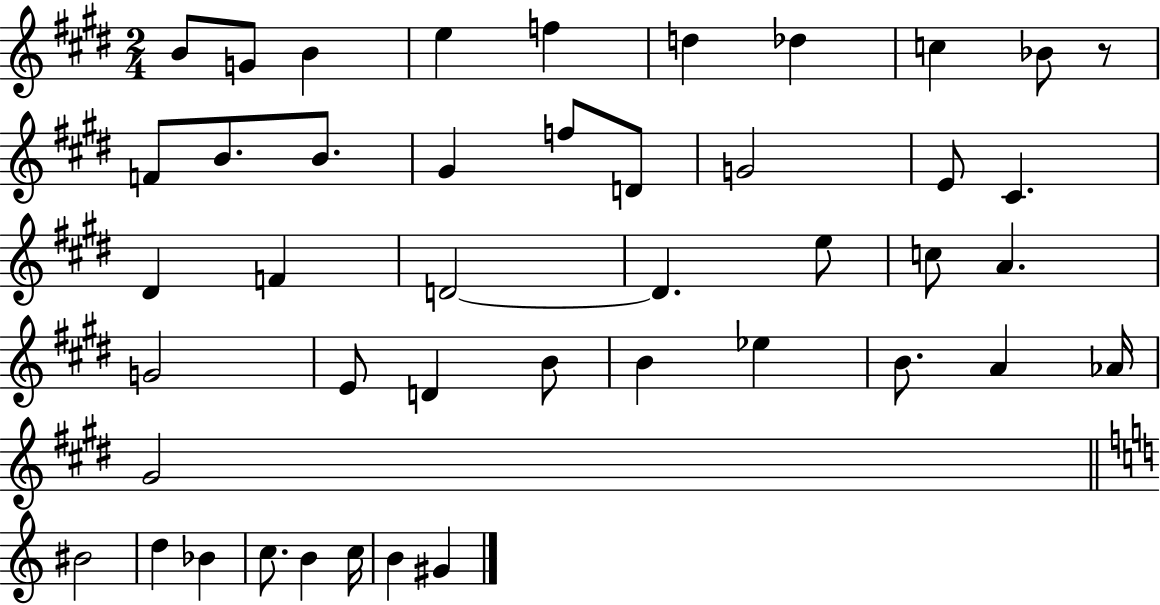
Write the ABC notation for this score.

X:1
T:
M:2/4
L:1/8
K:E
B =G B2 | e2 =f2 | =d2 _d2 | =c2 _B z |
=F B3/2 B3/2 | G2 =f =D | =G4 | E C3 |
D2 =F2 | =D4- | =D3 e | =c A3 |
=G4 | E =D2 B | B2 _e2 | B3/2 A2 _A/2 |
G4 ||
K:C
^B4 | d2 _B2 | c3/2 B2 c/2 | B2 ^G2 |]